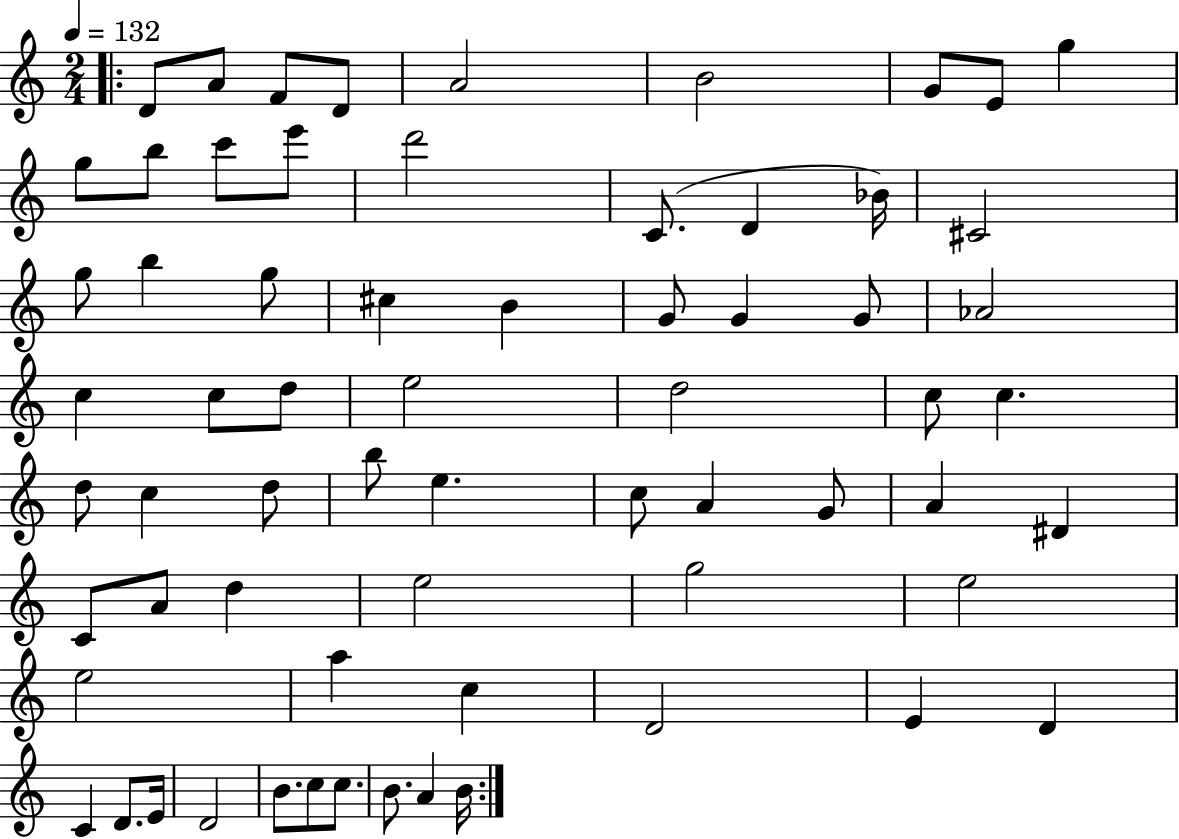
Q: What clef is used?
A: treble